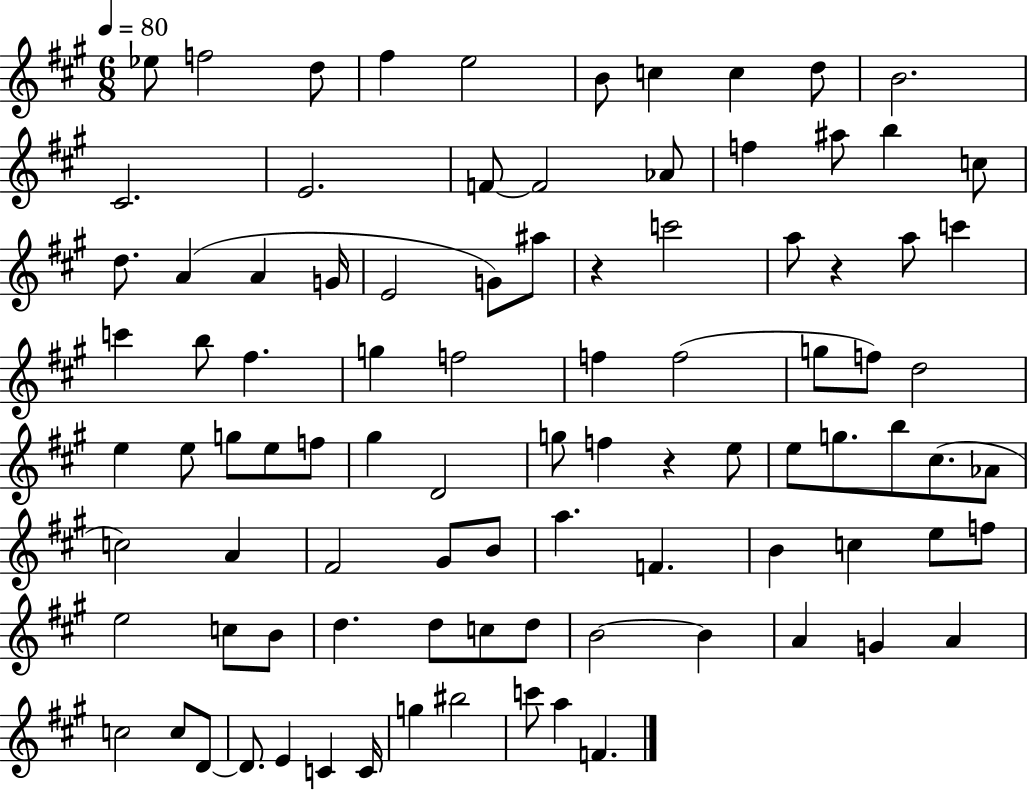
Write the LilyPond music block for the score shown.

{
  \clef treble
  \numericTimeSignature
  \time 6/8
  \key a \major
  \tempo 4 = 80
  ees''8 f''2 d''8 | fis''4 e''2 | b'8 c''4 c''4 d''8 | b'2. | \break cis'2. | e'2. | f'8~ f'2 aes'8 | f''4 ais''8 b''4 c''8 | \break d''8. a'4( a'4 g'16 | e'2 g'8) ais''8 | r4 c'''2 | a''8 r4 a''8 c'''4 | \break c'''4 b''8 fis''4. | g''4 f''2 | f''4 f''2( | g''8 f''8) d''2 | \break e''4 e''8 g''8 e''8 f''8 | gis''4 d'2 | g''8 f''4 r4 e''8 | e''8 g''8. b''8 cis''8.( aes'8 | \break c''2) a'4 | fis'2 gis'8 b'8 | a''4. f'4. | b'4 c''4 e''8 f''8 | \break e''2 c''8 b'8 | d''4. d''8 c''8 d''8 | b'2~ b'4 | a'4 g'4 a'4 | \break c''2 c''8 d'8~ | d'8. e'4 c'4 c'16 | g''4 bis''2 | c'''8 a''4 f'4. | \break \bar "|."
}